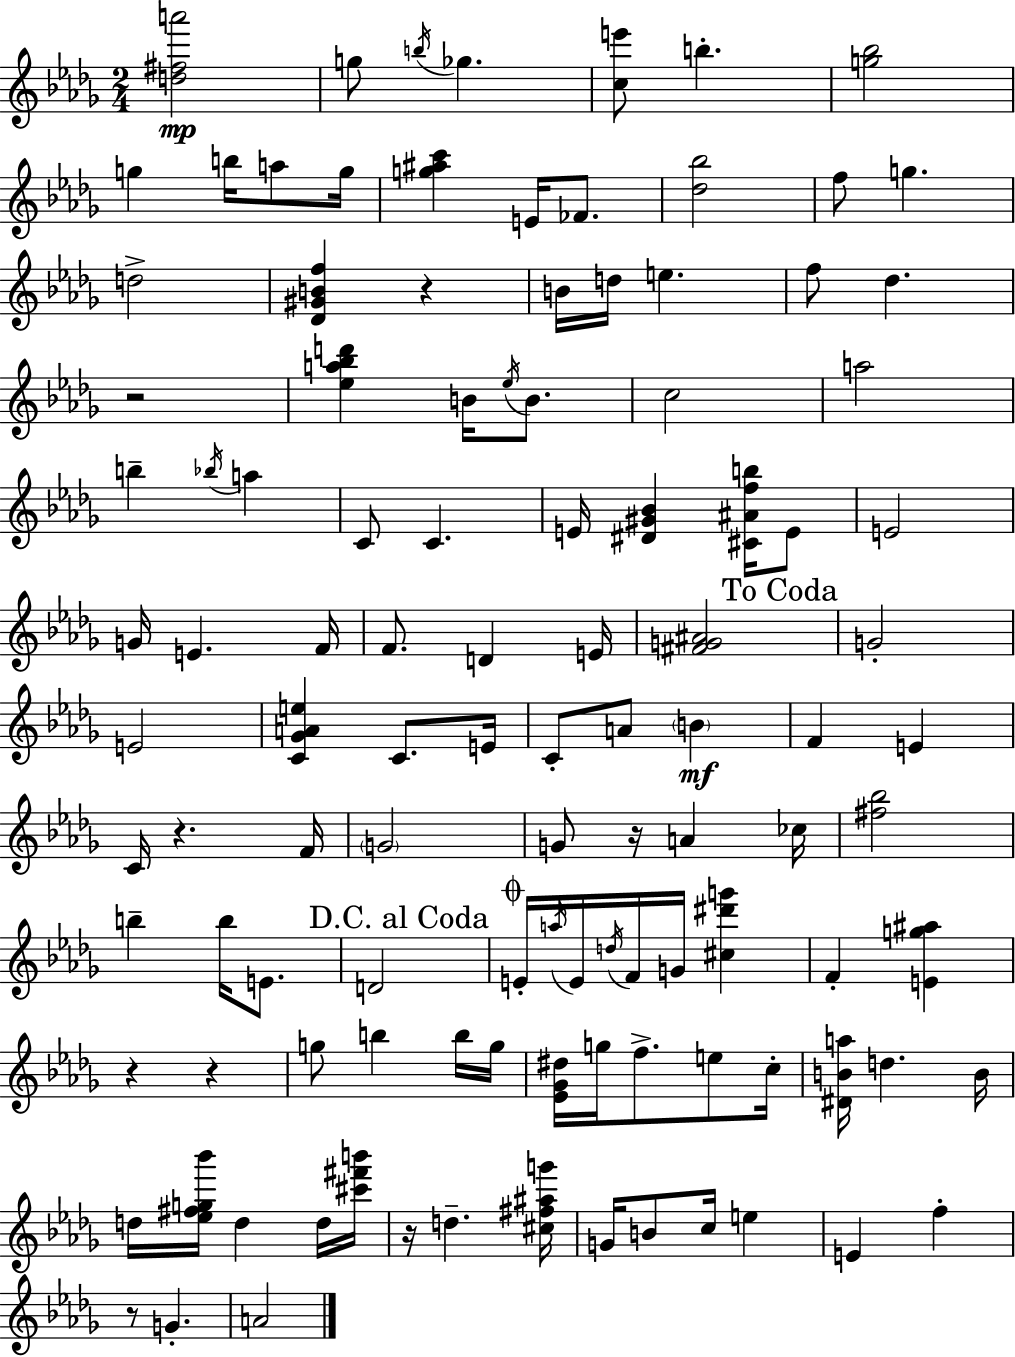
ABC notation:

X:1
T:
M:2/4
L:1/8
K:Bbm
!mp![=d^f=a']4 | =g {/=b/2} _g3 | [c=e'] .=b3 | [=gb]4 |
=g2 =b/2 =a =g/2 | [=g^ac']2 =E/2 _F3/2 | [db]4 | f =g3 |
!accent!=d4 | [D^G=Bf]2 z2 | =B/2 =d/2 =e3 | f d3 |
z4 | [e=ab=d']2 =B/2 {/e/2} =B3/2 | c4 | =a4 |
!tenuto!=b2 {/_b/2} =a2 | C C3 | =E/2 [^D^GB]2 [^C^Af=b]/2 =E | =E4 |
=G/2 =E3 F/2 | F3/2 =D2 =E/2 | [^F=G^A]4 "^To Coda"| .=G4 |
=E4 | [CG=A=e]2 C3/2 =E/2 | .C =A !mf!=B2 | F2 =E2 |
C/2 z3 F/2 | =G4 | =G z/2 =A2 _c/2 | [^fb]4 |
!tenuto!=b2 =b/2 =E3/2 | =D4 "^D.C. al Coda"| !coda!.=E/2 {/=a/2} =E/2 {/=d/2} F/2 =G/2 [^c^d'=g']2 | .F2 [=E=g^a]2 |
z2 z2 | =g =b2 =b/2 =g/2 | [EG^d]/2 =g/2 !accent!f3/2 =e .c/2 | [^D=B=a]/2 =d3 =B/2 |
=d/2 [e^f=gb']/2 =d2 =d/2 [^c'^f'=b']/2 | z/2 !tenuto!=d3 [^c^f^a=g']/2 | =G/2 =B c/2 =e2 | =E2 .f2 |
z .=G3 | =A4 |]